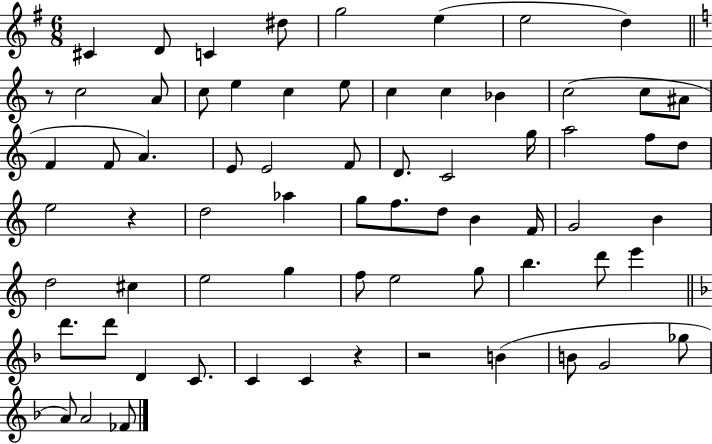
X:1
T:
M:6/8
L:1/8
K:G
^C2 D =C2 ^d | g4 (e2 | e4 d2) ||
K:C
z c4 A | c e2 c2 e | c2 c2 _B2 | (c4 c ^A |
F2 F A3) | E E4 F | D3/2 C4 g/2 | a4 f d |
e4 z2 | d4 _a2 | g f3/2 d B2 F/2 | G4 B2 |
d4 ^c2 | e4 g2 | f e4 g | b3 d' e'2 ||
K:Dm
d'3/2 d' D2 C3/2 | C2 C2 z2 | z4 (=B2 | =B G4 _g |
A) A4 _F |]